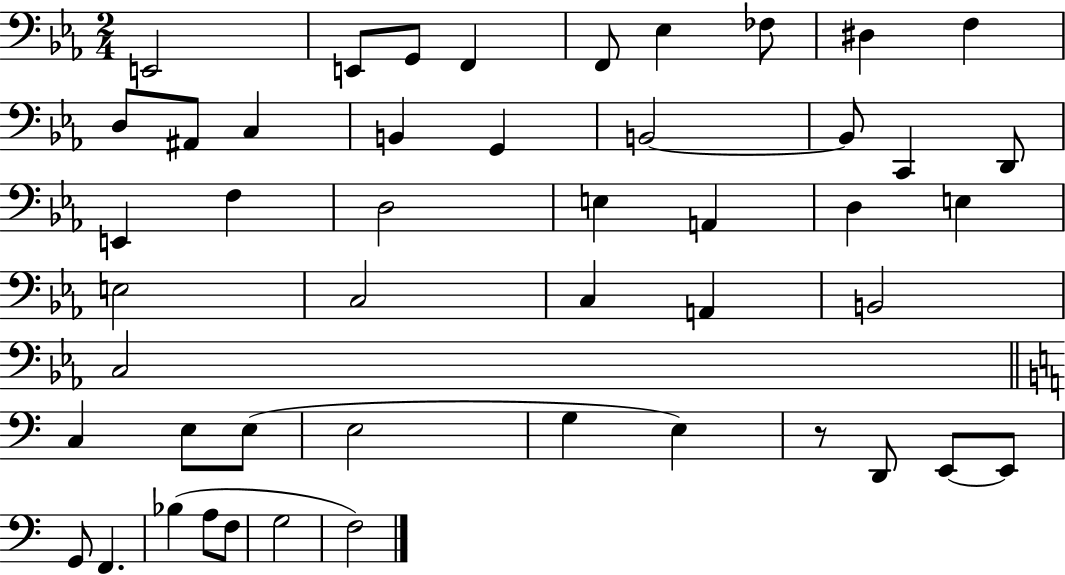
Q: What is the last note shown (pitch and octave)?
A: F3